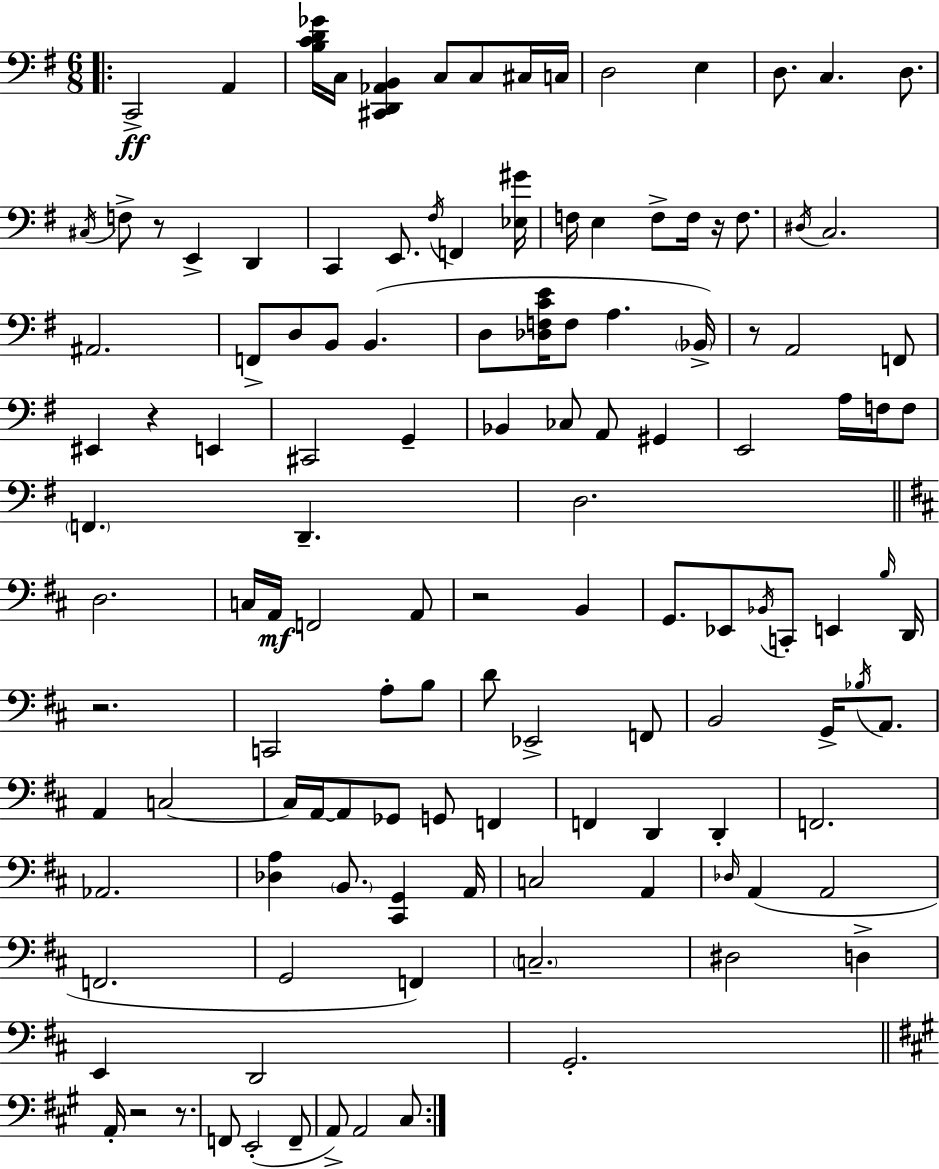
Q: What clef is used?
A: bass